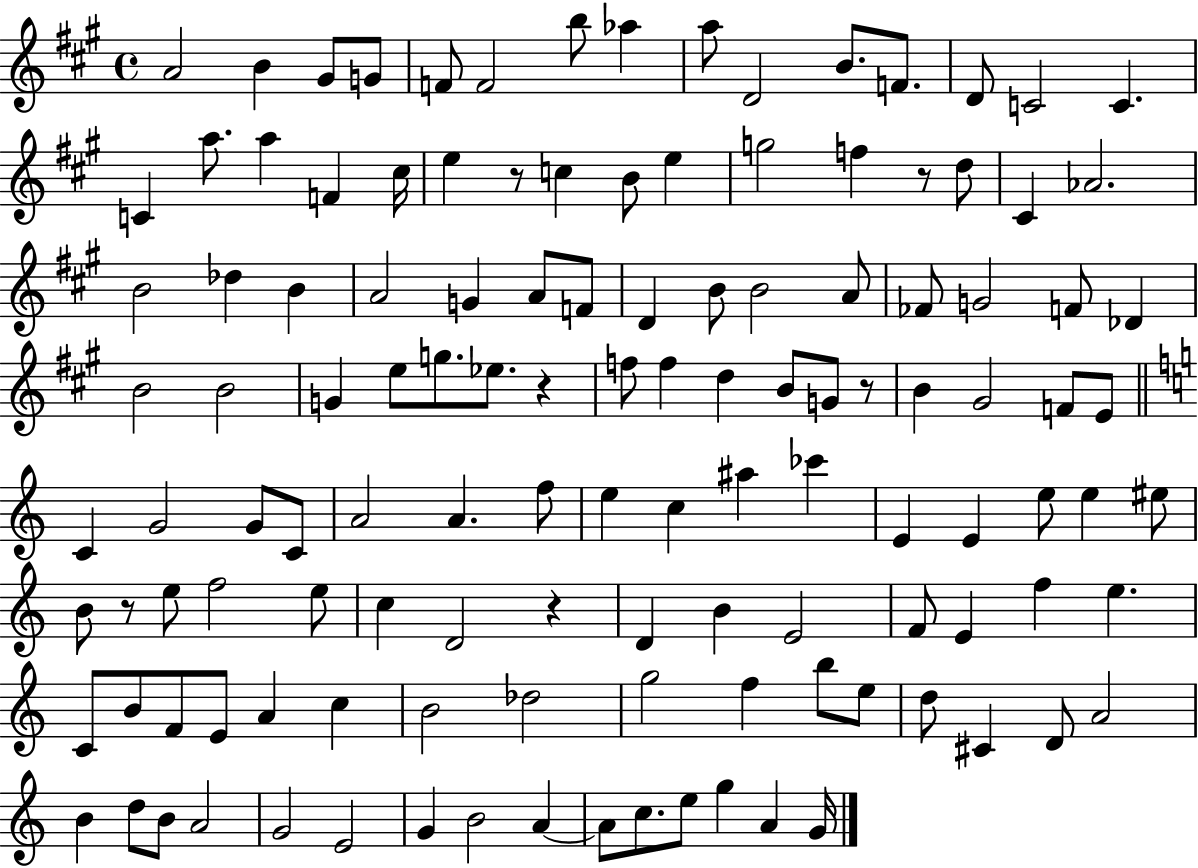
{
  \clef treble
  \time 4/4
  \defaultTimeSignature
  \key a \major
  a'2 b'4 gis'8 g'8 | f'8 f'2 b''8 aes''4 | a''8 d'2 b'8. f'8. | d'8 c'2 c'4. | \break c'4 a''8. a''4 f'4 cis''16 | e''4 r8 c''4 b'8 e''4 | g''2 f''4 r8 d''8 | cis'4 aes'2. | \break b'2 des''4 b'4 | a'2 g'4 a'8 f'8 | d'4 b'8 b'2 a'8 | fes'8 g'2 f'8 des'4 | \break b'2 b'2 | g'4 e''8 g''8. ees''8. r4 | f''8 f''4 d''4 b'8 g'8 r8 | b'4 gis'2 f'8 e'8 | \break \bar "||" \break \key a \minor c'4 g'2 g'8 c'8 | a'2 a'4. f''8 | e''4 c''4 ais''4 ces'''4 | e'4 e'4 e''8 e''4 eis''8 | \break b'8 r8 e''8 f''2 e''8 | c''4 d'2 r4 | d'4 b'4 e'2 | f'8 e'4 f''4 e''4. | \break c'8 b'8 f'8 e'8 a'4 c''4 | b'2 des''2 | g''2 f''4 b''8 e''8 | d''8 cis'4 d'8 a'2 | \break b'4 d''8 b'8 a'2 | g'2 e'2 | g'4 b'2 a'4~ | a'8 c''8. e''8 g''4 a'4 g'16 | \break \bar "|."
}